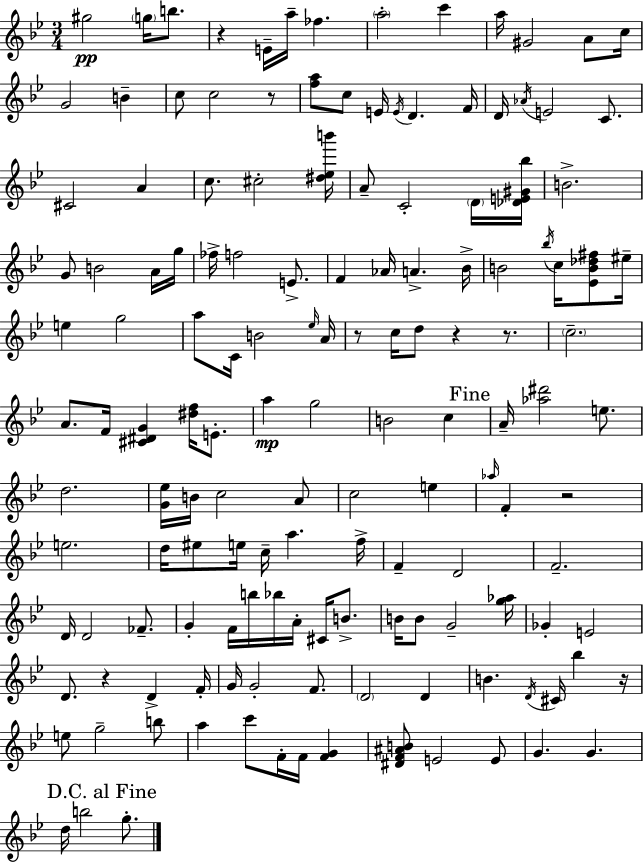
X:1
T:
M:3/4
L:1/8
K:Bb
!pp!^g4 =g/2 =b3/2 | z2 !tenuto!=E/2 !tenuto!a/2 _f3 | .a4 c'2 | a/2 ^G4 A c/2 |
G4 !tenuto!=B2 | c c4 z | [fa] c =E/2 {/=E/2} D3 F/2 | D/2 {/_A/2} =E4 C3/2 |
^C4 A2 | c3/2 .^c4 [^de=b']/2 | !tenuto!A .C4 D/2 [_D=E^Gb]/2 | !accent!=B6 |
G =B4 A/2 g/2 | !accent!_f/2 =f4 !accent!=E3/2 | F2 _A/2 !accent!=A3 !accent!B/2 | =B4 {/_b/2} c/2 [E=B_d^f] !tenuto!^e/2 |
=e2 g4 | a C/2 =B4 {e/2} A/2 | z c/2 d z2 z3/2 | !tenuto!c6 |
A3/2 F/2 [^C^DG]2 [^df]/2 .=E3/2 | !mp!a2 g4 | =B4 c2 "^Fine"| !tenuto!A/2 [_a^d']4 =e3/2 |
d6 | [Ge]/2 =B/2 c4 A | c4 =e2 | {_a/2} .F2 z4 |
=e6 | d/2 ^e =e/2 !tenuto!c/2 a3 !accent!f/2 | !tenuto!F2 D4 | !tenuto!F6 |
D/2 D4 !tenuto!_F3/2 | .G2 F/2 =b/2 _b/2 .A/2 ^C/2 !accent!=B3/2 | =B/2 =B !tenuto!G4 [g_a]/2 | ._G2 =E4 |
D3/2 z2 !accent!D2 .F/2 | G/2 .G4 F3/2 | D4 D2 | =B3 {/D/2} ^C/2 _b2 z/2 |
=e !tenuto!g4 =b | a2 c' .F/2 F/2 [FG]2 | [^DF^A=B] =E4 =E | G3 G3 |
d/2 =b4 .g3/2 "^D.C. al Fine"|]